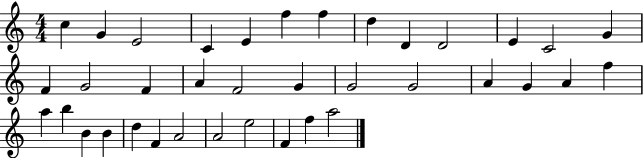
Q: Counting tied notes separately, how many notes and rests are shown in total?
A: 37